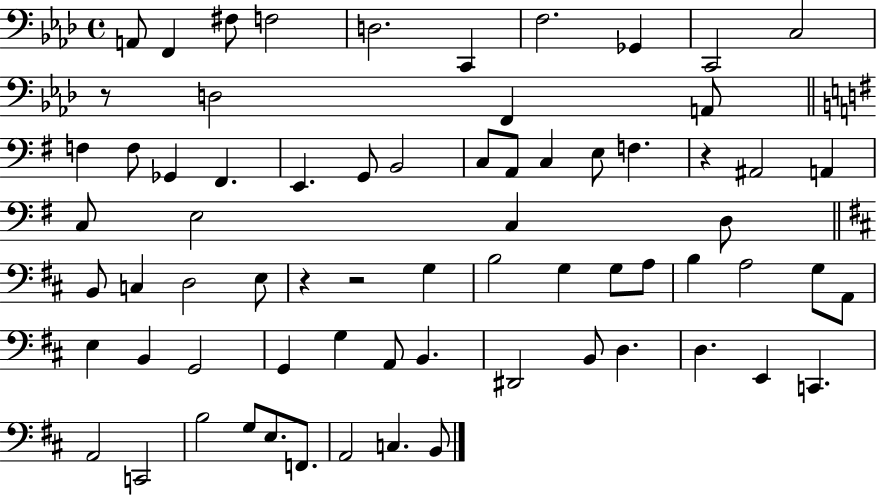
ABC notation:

X:1
T:
M:C
L:1/8
K:Ab clef=bass
=A,, F,,2 ^F, =F,4 | =D,6 C,,2 | F,6 _G,,2 | C,,4 C,4 |
z =D,4 F,,2 =A,, ||
K:G clef=bass
=F,2 =F, _G,,2 ^F,,3 | E,,3 G,, B,,4 | C, A,, C,2 E, =F,3 | z2 ^A,,4 =A,,2 |
C, E,4 C,2 D, ||
K:Bm clef=bass
B,, =C,2 D,4 E, | z2 z4 G,2 | B,4 G,2 G, A, | B,2 A,4 G, A,, |
E,2 B,,2 G,,4 | G,,2 G,2 A,, B,,3 | ^D,,4 B,, =D,3 | D,3 E,,2 =C,,3 |
A,,4 =C,,4 | B,4 G, E,3/2 =F,,3/2 | A,,4 =C,3 B,, |]